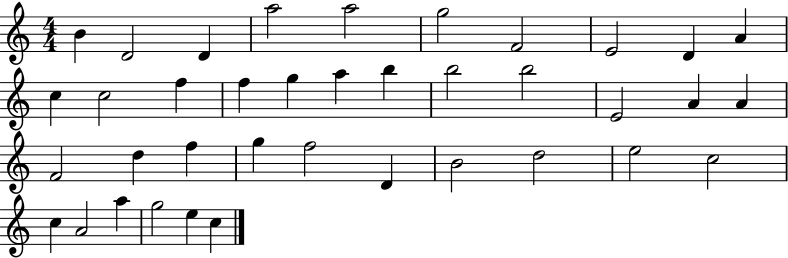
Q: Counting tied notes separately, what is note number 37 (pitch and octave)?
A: E5